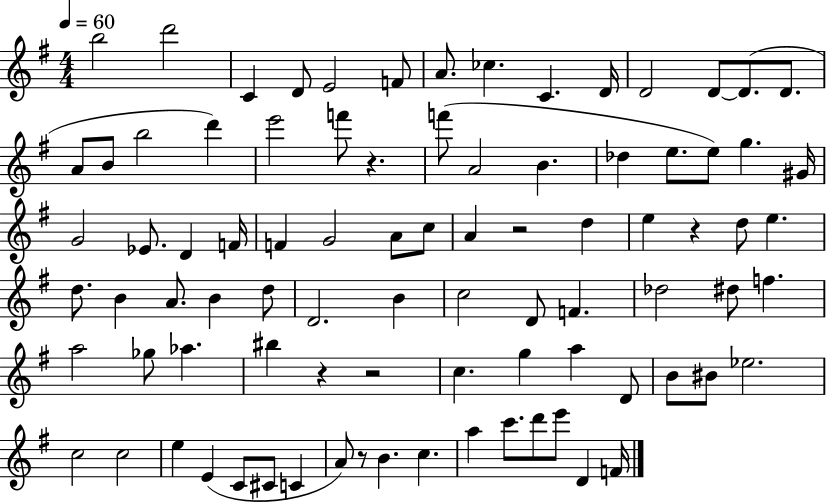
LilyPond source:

{
  \clef treble
  \numericTimeSignature
  \time 4/4
  \key g \major
  \tempo 4 = 60
  b''2 d'''2 | c'4 d'8 e'2 f'8 | a'8. ces''4. c'4. d'16 | d'2 d'8~ d'8.( d'8. | \break a'8 b'8 b''2 d'''4) | e'''2 f'''8 r4. | f'''8( a'2 b'4. | des''4 e''8. e''8) g''4. gis'16 | \break g'2 ees'8. d'4 f'16 | f'4 g'2 a'8 c''8 | a'4 r2 d''4 | e''4 r4 d''8 e''4. | \break d''8. b'4 a'8. b'4 d''8 | d'2. b'4 | c''2 d'8 f'4. | des''2 dis''8 f''4. | \break a''2 ges''8 aes''4. | bis''4 r4 r2 | c''4. g''4 a''4 d'8 | b'8 bis'8 ees''2. | \break c''2 c''2 | e''4 e'4( c'8 cis'8 c'4 | a'8) r8 b'4. c''4. | a''4 c'''8. d'''8 e'''8 d'4 f'16 | \break \bar "|."
}